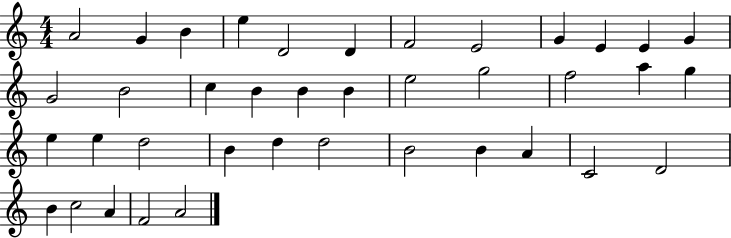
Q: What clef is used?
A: treble